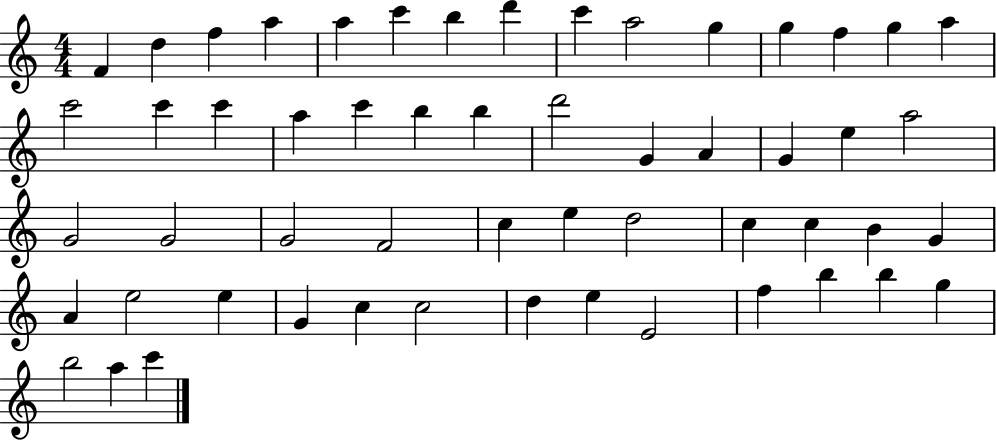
{
  \clef treble
  \numericTimeSignature
  \time 4/4
  \key c \major
  f'4 d''4 f''4 a''4 | a''4 c'''4 b''4 d'''4 | c'''4 a''2 g''4 | g''4 f''4 g''4 a''4 | \break c'''2 c'''4 c'''4 | a''4 c'''4 b''4 b''4 | d'''2 g'4 a'4 | g'4 e''4 a''2 | \break g'2 g'2 | g'2 f'2 | c''4 e''4 d''2 | c''4 c''4 b'4 g'4 | \break a'4 e''2 e''4 | g'4 c''4 c''2 | d''4 e''4 e'2 | f''4 b''4 b''4 g''4 | \break b''2 a''4 c'''4 | \bar "|."
}